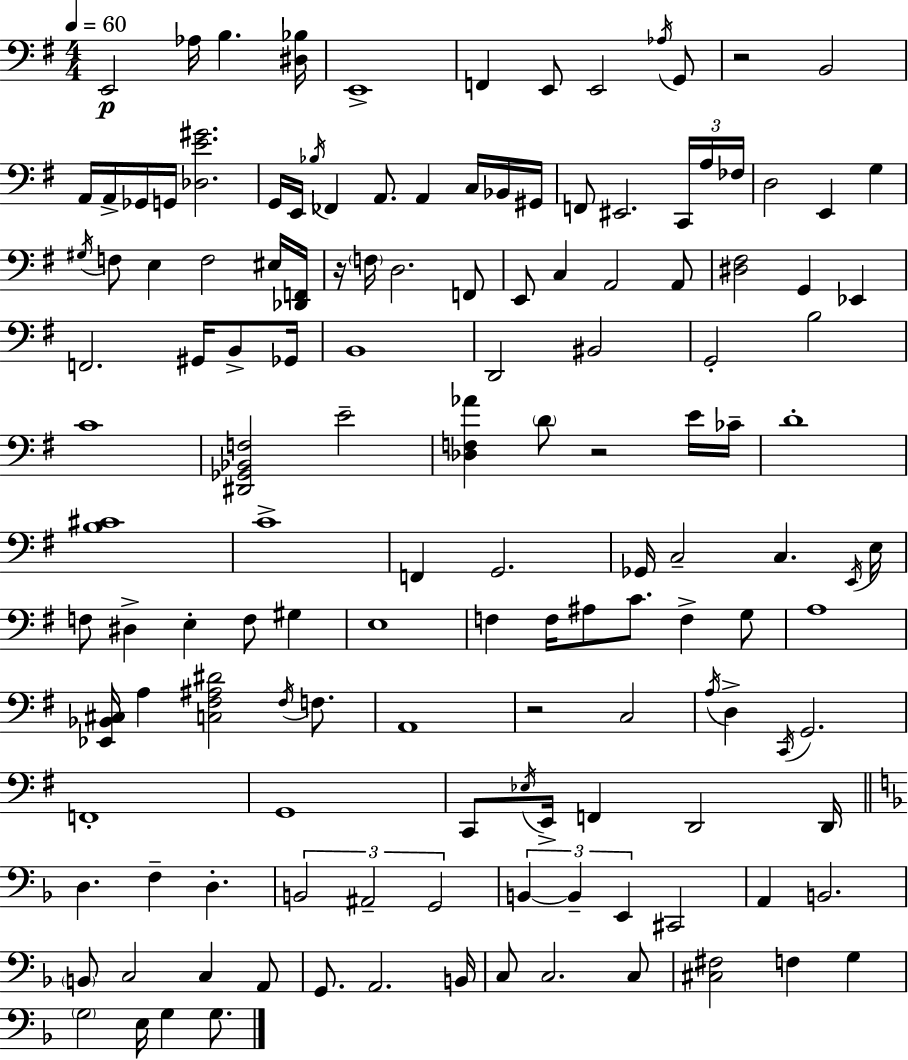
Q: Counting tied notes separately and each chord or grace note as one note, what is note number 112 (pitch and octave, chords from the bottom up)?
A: A#2